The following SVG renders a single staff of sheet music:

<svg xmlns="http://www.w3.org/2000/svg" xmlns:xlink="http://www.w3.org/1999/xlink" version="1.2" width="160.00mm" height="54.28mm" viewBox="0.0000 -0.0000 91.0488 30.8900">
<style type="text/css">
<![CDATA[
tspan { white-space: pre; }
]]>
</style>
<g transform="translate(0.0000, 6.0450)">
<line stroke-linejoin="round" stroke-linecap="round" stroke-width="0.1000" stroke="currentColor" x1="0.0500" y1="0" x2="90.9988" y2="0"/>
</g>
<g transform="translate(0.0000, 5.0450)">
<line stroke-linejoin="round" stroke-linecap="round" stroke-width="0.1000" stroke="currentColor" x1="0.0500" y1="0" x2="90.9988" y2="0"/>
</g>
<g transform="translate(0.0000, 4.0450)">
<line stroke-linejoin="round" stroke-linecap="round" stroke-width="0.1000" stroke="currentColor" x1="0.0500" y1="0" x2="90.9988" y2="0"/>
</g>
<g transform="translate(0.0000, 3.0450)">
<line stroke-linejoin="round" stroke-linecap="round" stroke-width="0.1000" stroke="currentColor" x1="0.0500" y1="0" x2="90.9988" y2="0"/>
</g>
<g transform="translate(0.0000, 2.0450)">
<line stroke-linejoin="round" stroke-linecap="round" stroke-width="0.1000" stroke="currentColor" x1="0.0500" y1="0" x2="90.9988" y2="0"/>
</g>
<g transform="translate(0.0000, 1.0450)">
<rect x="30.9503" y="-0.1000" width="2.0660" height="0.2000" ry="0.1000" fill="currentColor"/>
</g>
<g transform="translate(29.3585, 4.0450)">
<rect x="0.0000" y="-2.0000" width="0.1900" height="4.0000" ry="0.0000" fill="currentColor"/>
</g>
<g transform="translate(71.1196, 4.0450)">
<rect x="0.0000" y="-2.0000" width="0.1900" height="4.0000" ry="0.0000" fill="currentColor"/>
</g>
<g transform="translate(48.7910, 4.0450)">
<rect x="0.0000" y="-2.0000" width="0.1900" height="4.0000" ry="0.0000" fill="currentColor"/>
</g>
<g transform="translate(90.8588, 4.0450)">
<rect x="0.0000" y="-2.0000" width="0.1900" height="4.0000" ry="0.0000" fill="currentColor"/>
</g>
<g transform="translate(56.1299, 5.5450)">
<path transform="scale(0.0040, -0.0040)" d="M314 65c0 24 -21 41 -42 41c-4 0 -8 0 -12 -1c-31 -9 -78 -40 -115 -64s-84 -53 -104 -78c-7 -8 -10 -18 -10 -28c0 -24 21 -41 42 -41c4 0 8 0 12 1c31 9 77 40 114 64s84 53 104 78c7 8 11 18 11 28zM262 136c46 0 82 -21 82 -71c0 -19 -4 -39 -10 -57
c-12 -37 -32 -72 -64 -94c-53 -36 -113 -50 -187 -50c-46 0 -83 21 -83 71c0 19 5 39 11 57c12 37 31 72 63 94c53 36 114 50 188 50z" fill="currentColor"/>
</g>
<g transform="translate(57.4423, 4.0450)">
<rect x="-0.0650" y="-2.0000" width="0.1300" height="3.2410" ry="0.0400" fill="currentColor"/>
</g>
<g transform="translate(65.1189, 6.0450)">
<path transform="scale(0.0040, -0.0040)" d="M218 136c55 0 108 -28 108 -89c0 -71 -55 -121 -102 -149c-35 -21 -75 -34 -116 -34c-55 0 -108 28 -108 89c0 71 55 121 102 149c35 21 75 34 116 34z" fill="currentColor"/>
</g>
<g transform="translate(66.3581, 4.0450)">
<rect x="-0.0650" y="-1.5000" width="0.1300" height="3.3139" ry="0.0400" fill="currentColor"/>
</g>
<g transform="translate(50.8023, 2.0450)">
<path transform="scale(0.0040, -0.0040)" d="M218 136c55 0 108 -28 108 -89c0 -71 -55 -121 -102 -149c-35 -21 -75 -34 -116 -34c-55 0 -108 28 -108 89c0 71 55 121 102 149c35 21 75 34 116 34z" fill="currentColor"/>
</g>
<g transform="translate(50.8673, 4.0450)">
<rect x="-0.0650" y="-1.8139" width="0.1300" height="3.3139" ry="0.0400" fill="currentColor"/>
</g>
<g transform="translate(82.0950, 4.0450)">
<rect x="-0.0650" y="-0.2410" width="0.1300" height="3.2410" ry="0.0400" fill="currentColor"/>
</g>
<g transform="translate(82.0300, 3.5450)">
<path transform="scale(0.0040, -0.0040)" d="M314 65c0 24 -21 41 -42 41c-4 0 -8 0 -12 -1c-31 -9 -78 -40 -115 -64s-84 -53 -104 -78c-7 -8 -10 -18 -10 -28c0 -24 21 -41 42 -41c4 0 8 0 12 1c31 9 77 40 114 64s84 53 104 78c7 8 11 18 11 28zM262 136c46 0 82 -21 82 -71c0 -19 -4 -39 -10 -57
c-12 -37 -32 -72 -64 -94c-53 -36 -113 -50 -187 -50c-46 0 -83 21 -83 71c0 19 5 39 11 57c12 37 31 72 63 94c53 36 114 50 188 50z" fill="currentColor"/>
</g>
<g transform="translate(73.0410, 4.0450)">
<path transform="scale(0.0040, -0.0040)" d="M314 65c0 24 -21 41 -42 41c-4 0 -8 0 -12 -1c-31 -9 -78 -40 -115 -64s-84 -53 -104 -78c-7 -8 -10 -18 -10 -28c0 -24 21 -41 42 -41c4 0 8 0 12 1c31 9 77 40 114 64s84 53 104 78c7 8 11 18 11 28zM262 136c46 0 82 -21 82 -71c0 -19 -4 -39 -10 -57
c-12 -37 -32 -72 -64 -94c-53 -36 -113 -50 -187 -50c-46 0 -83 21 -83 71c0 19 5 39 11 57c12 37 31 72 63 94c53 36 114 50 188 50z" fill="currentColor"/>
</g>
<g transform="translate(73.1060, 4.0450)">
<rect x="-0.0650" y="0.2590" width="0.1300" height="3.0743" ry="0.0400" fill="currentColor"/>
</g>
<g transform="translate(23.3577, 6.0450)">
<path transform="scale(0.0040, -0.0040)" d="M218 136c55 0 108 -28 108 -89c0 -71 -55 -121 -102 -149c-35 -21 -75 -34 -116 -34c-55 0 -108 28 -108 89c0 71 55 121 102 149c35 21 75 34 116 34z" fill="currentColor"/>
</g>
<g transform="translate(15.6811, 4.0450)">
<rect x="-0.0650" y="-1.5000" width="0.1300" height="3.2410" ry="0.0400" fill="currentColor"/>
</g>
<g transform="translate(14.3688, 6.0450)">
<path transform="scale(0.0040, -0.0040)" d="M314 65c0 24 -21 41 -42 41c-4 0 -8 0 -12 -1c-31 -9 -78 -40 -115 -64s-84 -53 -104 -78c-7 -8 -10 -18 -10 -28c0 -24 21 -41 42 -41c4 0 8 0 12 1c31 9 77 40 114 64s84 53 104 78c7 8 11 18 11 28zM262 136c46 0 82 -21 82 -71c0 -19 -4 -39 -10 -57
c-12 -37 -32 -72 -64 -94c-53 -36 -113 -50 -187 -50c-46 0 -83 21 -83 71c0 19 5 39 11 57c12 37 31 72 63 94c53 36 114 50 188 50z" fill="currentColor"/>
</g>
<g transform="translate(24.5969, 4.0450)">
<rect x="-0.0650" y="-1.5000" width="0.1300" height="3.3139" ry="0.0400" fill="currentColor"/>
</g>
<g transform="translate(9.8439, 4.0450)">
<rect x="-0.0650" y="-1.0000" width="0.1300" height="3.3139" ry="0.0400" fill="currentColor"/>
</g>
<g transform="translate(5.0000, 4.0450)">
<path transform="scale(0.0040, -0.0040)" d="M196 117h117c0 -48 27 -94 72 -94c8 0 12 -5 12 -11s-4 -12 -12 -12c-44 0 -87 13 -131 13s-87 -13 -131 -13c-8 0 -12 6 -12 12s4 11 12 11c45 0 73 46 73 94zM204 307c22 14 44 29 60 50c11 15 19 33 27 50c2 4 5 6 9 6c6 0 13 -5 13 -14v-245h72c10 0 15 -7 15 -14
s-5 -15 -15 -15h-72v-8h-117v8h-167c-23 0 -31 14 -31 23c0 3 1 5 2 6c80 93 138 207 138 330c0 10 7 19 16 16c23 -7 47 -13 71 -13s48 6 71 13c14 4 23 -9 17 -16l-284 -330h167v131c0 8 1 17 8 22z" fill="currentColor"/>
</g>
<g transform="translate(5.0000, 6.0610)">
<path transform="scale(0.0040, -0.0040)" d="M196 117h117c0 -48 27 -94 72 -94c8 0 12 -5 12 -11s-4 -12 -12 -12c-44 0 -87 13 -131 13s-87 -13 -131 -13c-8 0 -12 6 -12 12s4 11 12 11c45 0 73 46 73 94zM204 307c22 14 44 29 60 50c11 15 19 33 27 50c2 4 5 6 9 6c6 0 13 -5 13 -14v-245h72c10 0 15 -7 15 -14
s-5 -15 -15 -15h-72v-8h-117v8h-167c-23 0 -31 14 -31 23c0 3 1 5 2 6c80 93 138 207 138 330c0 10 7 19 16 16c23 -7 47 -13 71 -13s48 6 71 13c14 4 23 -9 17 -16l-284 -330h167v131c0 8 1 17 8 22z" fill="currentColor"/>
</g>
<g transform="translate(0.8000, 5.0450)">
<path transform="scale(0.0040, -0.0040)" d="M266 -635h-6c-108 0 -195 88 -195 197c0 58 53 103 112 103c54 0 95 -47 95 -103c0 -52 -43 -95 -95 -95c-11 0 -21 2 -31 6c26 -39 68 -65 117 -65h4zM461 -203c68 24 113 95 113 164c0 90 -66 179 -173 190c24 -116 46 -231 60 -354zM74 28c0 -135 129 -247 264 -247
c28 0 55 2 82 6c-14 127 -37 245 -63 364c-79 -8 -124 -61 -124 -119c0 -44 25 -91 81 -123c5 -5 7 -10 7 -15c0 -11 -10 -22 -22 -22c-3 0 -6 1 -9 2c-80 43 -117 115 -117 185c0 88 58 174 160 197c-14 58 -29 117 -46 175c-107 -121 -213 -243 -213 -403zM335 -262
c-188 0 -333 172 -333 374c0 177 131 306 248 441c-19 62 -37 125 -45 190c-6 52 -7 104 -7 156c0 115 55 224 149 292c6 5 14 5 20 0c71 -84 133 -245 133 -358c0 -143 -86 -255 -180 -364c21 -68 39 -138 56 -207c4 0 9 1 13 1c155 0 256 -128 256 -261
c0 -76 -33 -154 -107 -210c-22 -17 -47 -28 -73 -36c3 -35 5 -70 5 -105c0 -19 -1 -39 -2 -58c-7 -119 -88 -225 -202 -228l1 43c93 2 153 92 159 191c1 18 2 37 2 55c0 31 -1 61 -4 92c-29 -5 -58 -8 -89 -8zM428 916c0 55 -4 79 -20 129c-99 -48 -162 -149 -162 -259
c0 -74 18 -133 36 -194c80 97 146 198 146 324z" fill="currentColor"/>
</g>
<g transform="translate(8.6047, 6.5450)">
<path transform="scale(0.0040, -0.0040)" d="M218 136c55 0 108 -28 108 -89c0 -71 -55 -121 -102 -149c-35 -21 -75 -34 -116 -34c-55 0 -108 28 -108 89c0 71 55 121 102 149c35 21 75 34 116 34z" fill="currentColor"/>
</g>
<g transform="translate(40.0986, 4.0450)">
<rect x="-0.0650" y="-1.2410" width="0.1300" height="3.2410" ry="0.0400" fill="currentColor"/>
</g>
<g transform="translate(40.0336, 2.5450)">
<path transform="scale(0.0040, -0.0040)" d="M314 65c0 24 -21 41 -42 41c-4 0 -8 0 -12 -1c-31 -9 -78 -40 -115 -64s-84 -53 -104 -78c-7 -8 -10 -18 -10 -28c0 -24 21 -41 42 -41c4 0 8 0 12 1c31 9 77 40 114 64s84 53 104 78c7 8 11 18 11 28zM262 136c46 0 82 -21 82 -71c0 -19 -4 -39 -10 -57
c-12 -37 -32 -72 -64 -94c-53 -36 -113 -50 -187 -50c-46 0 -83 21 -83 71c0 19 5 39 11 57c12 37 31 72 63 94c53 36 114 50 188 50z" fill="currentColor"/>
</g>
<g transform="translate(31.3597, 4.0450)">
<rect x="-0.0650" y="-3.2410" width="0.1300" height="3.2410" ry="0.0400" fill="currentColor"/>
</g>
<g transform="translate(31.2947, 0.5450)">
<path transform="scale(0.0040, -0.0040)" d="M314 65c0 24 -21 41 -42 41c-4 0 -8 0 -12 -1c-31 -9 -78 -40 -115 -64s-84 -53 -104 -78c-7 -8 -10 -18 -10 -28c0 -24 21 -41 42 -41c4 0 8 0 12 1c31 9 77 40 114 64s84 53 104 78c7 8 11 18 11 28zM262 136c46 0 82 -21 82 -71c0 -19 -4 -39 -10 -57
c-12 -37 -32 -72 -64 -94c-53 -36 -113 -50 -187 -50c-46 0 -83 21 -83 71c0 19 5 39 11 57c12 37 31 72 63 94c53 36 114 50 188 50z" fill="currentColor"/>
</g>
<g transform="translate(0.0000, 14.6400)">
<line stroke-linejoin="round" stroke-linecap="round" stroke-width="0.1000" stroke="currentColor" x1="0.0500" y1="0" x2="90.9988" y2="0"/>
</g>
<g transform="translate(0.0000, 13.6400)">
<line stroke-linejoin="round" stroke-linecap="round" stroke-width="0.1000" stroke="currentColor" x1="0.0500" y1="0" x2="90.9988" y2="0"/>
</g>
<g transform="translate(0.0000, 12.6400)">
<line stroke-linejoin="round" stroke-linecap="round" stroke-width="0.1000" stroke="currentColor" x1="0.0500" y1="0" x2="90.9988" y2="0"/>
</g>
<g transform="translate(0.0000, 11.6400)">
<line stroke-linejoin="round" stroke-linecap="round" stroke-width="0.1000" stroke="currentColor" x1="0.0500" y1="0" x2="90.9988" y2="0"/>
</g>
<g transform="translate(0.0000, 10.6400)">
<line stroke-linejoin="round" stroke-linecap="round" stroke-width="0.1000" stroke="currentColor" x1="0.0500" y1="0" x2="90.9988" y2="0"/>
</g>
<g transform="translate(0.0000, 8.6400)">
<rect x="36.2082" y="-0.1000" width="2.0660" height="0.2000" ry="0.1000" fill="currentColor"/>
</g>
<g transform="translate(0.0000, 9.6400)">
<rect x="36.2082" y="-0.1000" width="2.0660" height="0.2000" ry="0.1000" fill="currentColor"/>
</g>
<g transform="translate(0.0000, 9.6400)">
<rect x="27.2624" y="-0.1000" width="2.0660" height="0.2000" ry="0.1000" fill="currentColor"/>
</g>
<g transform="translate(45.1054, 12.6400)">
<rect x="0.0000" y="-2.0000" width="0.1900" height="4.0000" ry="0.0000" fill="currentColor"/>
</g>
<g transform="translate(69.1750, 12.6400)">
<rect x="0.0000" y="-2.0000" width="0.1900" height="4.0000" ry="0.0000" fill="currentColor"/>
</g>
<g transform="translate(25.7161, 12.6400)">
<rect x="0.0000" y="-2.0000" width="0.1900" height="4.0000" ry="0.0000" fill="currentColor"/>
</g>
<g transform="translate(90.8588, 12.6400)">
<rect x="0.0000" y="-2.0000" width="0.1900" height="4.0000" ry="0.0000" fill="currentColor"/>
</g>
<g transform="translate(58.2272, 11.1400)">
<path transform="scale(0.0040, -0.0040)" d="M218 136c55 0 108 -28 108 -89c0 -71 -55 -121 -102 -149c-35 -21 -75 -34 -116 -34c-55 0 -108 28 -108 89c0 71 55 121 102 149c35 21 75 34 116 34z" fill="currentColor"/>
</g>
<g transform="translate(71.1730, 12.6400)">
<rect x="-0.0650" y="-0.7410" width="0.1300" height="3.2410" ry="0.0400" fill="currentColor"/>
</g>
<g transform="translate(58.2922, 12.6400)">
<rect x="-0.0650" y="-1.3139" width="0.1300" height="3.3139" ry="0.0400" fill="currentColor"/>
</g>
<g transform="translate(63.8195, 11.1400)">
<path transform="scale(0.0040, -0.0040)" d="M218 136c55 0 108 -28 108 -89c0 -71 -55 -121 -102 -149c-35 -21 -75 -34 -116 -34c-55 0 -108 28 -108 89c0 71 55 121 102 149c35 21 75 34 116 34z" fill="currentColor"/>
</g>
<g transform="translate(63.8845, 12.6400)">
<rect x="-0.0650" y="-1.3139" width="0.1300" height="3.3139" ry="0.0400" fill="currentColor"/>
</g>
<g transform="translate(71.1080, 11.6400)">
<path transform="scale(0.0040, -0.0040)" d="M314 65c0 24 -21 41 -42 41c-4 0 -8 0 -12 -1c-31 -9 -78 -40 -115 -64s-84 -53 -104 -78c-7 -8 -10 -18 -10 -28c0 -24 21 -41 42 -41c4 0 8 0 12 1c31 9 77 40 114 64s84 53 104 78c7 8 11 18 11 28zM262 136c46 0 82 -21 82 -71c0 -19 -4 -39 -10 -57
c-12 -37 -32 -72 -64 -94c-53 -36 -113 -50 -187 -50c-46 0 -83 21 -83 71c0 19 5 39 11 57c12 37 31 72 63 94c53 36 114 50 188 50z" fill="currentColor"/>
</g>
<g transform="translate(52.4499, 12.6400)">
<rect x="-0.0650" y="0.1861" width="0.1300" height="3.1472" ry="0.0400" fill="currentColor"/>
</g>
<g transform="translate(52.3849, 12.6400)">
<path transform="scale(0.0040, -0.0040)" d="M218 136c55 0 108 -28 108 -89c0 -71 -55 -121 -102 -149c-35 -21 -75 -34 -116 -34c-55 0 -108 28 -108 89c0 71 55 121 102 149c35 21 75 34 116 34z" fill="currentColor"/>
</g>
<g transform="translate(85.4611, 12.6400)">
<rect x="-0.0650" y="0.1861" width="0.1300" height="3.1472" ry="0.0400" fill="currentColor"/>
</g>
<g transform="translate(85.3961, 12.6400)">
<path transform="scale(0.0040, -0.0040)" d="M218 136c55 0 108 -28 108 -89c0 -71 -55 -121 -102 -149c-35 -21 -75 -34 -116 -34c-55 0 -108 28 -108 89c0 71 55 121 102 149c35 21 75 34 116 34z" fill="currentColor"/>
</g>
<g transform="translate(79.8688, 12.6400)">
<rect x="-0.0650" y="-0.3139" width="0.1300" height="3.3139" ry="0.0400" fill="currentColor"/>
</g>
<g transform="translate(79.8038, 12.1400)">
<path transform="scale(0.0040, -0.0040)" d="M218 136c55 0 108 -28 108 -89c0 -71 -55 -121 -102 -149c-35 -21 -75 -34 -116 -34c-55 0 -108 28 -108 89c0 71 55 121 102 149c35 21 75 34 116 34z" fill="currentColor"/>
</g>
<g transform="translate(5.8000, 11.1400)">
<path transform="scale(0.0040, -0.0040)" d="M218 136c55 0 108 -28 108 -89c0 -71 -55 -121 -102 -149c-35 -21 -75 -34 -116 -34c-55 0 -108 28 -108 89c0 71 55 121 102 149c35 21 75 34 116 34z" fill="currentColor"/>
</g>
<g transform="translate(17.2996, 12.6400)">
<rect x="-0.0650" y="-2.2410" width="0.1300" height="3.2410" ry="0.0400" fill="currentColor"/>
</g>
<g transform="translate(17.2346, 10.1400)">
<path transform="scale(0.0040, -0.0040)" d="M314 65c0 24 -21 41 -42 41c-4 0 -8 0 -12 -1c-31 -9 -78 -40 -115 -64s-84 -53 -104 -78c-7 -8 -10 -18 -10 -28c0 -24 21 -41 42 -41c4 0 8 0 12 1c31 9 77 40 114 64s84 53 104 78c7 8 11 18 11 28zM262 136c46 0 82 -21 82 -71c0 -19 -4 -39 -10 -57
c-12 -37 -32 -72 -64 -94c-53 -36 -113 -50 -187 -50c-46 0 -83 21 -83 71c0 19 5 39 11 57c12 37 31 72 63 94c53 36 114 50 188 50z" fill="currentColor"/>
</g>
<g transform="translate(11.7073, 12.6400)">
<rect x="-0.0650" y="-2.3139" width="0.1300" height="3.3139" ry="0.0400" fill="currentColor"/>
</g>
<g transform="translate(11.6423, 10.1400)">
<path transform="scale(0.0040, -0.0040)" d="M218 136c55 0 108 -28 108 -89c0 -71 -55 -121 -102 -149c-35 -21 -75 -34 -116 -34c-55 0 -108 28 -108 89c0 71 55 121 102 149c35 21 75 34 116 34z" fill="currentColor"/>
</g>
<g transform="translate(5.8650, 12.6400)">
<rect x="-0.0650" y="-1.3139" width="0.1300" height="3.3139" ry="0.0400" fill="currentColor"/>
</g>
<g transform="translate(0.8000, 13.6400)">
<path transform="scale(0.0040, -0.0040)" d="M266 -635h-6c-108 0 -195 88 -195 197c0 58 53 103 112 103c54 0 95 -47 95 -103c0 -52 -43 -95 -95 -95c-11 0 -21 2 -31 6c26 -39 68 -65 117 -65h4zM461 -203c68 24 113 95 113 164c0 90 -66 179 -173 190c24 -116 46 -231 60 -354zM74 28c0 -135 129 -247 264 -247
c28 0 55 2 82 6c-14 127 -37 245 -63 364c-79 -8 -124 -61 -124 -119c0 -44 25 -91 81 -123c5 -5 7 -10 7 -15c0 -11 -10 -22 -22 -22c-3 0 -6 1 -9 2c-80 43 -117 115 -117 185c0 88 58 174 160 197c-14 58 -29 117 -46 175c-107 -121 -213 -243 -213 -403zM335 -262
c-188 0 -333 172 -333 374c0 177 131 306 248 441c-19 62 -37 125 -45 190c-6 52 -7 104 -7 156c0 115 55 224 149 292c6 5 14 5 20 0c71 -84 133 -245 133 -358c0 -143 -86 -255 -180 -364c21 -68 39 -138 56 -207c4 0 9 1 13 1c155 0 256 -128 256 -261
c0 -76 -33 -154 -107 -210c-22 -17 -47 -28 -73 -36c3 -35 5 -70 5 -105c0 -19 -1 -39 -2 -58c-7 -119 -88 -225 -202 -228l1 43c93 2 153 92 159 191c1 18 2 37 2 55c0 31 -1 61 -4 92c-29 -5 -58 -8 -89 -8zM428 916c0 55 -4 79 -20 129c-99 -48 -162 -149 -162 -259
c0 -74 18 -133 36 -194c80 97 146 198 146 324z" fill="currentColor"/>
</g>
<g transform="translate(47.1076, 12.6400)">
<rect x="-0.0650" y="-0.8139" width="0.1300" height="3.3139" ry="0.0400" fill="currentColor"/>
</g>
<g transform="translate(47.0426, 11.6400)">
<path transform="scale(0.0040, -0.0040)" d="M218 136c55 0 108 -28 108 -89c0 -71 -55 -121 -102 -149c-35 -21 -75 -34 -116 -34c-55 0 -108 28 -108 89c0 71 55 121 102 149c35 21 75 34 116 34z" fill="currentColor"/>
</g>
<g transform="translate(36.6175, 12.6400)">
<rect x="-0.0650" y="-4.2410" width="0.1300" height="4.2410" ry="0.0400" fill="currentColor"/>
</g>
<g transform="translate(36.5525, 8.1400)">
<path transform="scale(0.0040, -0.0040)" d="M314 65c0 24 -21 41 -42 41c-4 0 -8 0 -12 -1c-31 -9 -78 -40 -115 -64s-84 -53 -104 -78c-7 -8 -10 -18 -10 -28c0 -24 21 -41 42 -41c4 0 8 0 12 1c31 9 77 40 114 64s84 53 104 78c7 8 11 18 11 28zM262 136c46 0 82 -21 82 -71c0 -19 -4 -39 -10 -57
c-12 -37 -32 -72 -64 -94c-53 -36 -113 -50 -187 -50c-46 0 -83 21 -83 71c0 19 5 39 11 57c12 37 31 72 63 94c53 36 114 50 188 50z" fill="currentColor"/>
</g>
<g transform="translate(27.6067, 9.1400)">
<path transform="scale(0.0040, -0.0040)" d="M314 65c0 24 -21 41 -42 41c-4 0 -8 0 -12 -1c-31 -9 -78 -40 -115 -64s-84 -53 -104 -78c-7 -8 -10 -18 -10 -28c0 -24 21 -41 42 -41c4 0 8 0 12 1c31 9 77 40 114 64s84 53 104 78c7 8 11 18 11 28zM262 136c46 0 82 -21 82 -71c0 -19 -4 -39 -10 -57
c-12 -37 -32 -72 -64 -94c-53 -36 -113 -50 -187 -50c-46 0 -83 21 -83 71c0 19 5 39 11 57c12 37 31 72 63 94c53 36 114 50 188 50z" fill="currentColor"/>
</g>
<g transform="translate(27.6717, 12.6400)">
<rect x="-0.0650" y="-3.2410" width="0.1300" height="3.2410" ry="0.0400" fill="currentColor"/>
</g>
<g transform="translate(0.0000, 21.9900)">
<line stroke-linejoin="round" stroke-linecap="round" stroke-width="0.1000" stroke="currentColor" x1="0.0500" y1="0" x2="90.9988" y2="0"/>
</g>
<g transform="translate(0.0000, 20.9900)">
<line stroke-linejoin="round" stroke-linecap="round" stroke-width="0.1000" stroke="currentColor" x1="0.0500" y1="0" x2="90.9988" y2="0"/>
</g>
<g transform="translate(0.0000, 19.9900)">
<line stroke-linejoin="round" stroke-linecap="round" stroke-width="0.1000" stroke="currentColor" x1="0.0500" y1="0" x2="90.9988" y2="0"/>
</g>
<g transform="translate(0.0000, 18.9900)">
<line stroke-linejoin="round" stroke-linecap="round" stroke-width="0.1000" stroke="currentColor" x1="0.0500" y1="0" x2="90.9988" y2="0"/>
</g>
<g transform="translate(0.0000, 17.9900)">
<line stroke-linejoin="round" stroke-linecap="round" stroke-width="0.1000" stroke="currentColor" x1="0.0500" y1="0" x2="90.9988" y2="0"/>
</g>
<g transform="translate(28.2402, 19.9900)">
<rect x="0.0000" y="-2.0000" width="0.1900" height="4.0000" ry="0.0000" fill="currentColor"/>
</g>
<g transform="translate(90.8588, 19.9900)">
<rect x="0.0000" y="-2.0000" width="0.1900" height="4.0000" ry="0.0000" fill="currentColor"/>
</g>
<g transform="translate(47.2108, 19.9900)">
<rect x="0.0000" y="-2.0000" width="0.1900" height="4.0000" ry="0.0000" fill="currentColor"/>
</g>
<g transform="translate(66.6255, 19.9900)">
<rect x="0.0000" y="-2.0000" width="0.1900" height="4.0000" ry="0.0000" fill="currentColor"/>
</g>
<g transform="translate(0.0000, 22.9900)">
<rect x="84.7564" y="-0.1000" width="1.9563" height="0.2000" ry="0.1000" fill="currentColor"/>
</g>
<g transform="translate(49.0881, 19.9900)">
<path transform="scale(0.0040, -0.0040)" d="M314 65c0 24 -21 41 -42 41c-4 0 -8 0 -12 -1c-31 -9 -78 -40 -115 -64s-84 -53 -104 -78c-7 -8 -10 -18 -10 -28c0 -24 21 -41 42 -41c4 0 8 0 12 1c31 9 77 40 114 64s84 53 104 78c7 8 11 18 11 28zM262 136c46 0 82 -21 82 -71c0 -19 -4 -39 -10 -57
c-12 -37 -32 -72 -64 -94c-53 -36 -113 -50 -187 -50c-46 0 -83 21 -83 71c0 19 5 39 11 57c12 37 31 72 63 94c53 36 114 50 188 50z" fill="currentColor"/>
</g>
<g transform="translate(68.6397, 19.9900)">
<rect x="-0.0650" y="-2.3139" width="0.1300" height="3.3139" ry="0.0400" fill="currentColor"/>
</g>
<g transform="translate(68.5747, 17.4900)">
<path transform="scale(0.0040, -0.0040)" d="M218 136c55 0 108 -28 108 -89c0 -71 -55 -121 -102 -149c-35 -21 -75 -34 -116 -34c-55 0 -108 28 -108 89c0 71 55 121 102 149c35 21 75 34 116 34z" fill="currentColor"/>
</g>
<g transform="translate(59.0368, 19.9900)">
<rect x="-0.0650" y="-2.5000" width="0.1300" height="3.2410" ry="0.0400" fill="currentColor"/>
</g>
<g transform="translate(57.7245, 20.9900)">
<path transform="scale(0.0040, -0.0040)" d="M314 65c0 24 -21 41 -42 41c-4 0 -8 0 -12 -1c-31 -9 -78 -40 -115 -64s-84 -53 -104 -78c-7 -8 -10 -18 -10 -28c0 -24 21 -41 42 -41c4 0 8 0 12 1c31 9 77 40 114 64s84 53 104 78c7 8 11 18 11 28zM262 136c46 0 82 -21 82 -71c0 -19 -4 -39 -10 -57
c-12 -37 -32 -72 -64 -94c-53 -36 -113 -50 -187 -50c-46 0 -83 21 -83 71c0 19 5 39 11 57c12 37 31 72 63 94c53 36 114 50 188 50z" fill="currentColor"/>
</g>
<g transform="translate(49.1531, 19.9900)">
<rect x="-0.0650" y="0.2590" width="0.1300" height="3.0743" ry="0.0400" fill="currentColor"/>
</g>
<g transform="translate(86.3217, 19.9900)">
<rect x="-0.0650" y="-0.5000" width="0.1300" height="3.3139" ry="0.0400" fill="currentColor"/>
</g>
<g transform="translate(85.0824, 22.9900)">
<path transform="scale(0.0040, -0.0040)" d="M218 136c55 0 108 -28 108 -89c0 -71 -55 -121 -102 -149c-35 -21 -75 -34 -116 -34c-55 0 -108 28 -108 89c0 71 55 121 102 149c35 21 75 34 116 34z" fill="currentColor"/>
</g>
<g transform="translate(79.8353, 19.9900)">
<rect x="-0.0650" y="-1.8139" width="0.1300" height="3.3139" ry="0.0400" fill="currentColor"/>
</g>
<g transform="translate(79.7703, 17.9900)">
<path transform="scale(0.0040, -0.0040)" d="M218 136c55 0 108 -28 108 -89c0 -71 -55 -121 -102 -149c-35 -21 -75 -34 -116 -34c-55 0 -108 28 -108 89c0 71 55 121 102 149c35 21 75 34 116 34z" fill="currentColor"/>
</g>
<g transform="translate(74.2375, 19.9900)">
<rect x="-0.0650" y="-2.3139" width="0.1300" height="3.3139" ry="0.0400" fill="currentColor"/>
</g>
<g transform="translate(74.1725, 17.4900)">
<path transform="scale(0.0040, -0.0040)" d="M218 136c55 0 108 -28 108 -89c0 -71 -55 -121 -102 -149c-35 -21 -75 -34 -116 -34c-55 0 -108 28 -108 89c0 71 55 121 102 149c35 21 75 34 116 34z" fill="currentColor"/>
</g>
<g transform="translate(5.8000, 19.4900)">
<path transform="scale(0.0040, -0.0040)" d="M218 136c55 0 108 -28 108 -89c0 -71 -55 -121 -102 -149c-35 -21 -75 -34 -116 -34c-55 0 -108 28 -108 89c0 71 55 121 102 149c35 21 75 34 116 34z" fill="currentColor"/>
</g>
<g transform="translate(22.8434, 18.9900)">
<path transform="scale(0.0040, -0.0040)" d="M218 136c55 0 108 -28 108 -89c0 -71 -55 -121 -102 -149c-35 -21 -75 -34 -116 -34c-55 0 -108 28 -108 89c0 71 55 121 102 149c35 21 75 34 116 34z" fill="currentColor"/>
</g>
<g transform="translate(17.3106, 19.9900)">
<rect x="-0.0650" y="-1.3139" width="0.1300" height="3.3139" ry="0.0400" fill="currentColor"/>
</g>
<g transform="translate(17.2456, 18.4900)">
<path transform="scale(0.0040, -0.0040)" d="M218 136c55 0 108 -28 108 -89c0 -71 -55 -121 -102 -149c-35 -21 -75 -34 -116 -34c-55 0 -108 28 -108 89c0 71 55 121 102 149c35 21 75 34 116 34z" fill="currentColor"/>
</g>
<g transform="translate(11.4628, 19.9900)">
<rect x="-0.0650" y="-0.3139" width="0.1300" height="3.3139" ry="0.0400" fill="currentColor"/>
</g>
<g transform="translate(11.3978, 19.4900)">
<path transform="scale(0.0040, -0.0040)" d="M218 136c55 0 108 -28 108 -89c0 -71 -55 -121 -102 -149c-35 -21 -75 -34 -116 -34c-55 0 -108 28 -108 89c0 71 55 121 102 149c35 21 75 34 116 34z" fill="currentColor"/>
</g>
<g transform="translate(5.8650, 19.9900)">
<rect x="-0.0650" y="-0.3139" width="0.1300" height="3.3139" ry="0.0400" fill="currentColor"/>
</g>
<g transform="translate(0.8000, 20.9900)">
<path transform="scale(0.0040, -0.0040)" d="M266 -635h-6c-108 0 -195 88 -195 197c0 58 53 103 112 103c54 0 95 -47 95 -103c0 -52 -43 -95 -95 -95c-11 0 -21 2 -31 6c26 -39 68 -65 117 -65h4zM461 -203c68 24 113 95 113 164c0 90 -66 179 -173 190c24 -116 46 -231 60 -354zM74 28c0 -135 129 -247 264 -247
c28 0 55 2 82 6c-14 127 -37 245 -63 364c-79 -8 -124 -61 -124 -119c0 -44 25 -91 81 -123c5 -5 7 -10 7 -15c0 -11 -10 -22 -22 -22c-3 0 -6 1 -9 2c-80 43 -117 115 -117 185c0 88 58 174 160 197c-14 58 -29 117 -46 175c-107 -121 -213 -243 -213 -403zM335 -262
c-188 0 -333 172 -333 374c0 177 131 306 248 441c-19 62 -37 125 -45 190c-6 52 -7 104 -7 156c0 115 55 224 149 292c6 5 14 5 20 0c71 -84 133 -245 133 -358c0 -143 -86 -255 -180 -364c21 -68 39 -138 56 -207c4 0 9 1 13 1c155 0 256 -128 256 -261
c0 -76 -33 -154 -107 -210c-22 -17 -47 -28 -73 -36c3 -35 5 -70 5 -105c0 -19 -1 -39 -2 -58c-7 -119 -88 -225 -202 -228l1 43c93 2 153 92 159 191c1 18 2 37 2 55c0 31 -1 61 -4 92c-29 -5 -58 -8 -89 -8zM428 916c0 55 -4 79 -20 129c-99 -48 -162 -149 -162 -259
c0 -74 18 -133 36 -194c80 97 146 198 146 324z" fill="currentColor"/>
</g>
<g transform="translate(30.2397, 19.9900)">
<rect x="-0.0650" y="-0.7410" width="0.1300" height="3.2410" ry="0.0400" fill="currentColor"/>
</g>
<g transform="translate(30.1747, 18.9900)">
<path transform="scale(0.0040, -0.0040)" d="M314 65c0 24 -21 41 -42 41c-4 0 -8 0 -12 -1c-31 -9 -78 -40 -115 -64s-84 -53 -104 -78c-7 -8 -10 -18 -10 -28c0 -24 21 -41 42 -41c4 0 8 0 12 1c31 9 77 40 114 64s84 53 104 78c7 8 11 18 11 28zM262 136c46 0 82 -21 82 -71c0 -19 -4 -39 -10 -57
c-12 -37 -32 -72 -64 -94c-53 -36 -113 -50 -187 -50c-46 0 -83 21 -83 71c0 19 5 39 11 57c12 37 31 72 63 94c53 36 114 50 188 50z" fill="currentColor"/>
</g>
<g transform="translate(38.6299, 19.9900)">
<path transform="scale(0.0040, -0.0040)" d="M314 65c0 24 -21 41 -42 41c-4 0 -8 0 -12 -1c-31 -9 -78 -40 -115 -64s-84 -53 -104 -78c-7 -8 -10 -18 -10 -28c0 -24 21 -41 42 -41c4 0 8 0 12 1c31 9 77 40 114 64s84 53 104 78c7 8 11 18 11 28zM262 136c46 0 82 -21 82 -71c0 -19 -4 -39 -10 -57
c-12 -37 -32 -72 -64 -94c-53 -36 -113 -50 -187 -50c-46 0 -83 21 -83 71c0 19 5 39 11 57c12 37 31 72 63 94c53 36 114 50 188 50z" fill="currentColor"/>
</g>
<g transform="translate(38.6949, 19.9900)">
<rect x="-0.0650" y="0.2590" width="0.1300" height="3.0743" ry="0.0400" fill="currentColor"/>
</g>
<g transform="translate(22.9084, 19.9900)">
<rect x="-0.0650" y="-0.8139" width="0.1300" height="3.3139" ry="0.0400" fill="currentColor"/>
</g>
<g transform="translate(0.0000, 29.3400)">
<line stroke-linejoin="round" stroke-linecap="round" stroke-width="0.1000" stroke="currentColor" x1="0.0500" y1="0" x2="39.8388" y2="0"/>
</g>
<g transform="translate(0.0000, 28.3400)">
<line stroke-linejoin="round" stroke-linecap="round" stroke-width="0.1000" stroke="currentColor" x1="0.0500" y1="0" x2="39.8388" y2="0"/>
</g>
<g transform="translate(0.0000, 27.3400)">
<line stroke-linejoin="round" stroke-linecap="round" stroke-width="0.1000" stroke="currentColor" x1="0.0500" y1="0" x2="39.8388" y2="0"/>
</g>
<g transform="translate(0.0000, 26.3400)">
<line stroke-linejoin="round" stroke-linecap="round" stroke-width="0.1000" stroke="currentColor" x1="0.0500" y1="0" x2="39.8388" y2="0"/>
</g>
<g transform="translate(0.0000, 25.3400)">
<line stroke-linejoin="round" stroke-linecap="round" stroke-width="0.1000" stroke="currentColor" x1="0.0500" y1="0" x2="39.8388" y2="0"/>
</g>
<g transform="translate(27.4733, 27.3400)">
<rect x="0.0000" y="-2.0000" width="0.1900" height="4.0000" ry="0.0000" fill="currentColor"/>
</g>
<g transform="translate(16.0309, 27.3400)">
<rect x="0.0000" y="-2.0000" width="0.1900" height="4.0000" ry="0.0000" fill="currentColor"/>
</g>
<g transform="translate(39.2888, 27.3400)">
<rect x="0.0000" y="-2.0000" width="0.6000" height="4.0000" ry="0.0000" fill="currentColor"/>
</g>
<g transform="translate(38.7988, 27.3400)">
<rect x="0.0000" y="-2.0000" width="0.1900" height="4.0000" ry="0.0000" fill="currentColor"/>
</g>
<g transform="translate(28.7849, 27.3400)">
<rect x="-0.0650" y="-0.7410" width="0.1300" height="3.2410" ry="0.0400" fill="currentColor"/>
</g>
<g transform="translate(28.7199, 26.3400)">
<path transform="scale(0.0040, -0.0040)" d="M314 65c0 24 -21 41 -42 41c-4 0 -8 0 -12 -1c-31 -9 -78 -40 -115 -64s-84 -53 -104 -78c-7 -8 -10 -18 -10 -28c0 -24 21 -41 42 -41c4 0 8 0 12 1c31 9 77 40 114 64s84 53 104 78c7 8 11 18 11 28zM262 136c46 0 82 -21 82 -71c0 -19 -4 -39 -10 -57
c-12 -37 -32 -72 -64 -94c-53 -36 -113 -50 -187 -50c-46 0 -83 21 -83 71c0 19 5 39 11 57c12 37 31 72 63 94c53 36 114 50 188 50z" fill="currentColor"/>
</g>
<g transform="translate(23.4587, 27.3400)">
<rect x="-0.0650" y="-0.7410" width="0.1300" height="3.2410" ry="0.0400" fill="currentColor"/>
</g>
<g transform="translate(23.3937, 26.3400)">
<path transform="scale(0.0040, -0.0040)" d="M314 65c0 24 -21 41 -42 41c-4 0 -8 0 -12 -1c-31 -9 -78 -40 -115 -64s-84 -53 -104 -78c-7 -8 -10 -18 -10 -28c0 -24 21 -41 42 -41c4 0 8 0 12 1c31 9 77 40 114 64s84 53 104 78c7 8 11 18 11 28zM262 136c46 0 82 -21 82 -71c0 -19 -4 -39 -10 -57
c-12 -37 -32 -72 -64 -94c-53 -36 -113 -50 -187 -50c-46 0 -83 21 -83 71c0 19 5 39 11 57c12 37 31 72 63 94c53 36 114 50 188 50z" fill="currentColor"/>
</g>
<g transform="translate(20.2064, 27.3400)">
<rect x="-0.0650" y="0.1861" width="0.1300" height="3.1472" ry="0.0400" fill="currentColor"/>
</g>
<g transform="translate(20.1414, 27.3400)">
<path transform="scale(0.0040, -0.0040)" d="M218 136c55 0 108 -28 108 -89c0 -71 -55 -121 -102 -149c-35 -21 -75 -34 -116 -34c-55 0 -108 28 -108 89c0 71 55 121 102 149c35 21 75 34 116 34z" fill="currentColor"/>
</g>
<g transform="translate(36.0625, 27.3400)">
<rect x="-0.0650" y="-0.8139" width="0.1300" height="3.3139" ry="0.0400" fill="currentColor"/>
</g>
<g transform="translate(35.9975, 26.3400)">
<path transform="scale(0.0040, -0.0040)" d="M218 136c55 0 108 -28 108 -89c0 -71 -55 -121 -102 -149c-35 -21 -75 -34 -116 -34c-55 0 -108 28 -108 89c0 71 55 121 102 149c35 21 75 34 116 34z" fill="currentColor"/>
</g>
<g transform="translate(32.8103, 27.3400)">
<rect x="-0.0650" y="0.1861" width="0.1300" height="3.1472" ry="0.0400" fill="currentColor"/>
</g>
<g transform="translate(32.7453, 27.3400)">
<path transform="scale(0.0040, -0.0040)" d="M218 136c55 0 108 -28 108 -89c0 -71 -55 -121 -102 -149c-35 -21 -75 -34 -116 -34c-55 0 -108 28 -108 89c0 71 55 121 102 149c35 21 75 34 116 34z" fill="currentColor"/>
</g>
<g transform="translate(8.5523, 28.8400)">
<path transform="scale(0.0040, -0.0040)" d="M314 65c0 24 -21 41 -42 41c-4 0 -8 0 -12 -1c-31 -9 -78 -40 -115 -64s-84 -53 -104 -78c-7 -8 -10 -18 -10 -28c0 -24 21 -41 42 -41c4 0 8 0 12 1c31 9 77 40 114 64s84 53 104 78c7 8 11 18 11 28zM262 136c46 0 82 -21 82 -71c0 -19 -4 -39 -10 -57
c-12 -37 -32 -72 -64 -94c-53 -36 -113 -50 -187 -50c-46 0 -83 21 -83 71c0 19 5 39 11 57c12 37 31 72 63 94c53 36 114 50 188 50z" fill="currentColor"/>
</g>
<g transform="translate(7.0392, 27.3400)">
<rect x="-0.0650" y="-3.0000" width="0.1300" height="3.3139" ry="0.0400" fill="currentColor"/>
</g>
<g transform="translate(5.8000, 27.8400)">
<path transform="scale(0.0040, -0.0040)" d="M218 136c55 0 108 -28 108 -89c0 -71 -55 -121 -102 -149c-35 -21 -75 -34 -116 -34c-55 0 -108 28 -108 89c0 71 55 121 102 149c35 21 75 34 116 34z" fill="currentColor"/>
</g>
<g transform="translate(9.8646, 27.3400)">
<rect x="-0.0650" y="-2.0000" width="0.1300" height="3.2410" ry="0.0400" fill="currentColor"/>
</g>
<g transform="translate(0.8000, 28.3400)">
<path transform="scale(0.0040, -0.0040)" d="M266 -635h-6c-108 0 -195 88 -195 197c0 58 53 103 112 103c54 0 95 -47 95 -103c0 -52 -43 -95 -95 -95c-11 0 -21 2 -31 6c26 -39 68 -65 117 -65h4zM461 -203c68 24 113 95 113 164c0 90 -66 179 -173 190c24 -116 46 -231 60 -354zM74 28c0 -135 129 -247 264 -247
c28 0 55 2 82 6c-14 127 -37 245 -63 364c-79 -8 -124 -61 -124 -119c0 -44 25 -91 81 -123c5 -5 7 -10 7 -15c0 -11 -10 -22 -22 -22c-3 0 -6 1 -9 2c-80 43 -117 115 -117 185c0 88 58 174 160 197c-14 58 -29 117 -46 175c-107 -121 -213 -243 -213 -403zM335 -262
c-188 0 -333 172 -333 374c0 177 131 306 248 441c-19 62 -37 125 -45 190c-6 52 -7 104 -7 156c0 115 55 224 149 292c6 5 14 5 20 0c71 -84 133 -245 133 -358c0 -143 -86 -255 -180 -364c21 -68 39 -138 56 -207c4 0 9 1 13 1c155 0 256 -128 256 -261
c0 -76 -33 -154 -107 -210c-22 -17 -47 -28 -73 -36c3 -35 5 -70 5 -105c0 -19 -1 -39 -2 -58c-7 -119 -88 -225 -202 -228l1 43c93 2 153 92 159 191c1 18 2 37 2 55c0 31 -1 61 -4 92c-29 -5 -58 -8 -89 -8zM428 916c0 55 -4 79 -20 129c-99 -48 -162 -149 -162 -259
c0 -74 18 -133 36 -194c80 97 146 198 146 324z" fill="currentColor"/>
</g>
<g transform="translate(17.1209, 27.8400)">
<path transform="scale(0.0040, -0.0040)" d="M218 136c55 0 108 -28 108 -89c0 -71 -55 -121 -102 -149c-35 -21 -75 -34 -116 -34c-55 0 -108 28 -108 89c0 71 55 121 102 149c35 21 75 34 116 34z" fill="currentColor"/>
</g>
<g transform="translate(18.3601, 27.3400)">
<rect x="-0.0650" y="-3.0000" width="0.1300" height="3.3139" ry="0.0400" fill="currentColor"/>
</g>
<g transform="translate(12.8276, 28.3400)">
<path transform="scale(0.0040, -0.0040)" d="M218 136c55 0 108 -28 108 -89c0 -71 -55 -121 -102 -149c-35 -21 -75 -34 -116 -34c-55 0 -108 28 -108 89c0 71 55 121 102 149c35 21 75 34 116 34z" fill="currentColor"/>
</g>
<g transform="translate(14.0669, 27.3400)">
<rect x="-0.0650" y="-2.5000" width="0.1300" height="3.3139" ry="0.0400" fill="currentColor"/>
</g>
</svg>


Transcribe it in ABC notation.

X:1
T:
M:4/4
L:1/8
K:C
D2 E4 E2 | b4 e4 | f2 F4 E2 | B4 c4 |
e2 g2 g4 | b4 d'4 | d2 B2 e2 e2 | d4 c2 B2 |
c2 c2 e2 d2 | d4 B4 | B4 G4 | g2 g2 f2 C2 |
A2 F4 G2 | A2 B2 d4 | d4 B2 d2 |]